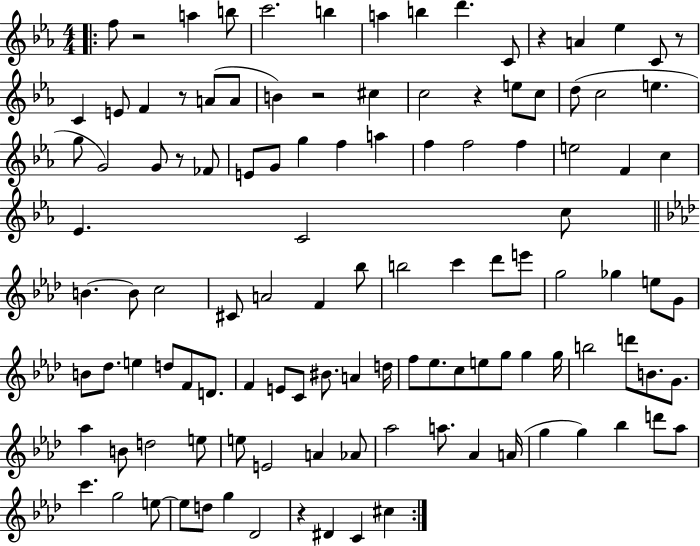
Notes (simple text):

F5/e R/h A5/q B5/e C6/h. B5/q A5/q B5/q D6/q. C4/e R/q A4/q Eb5/q C4/e R/e C4/q E4/e F4/q R/e A4/e A4/e B4/q R/h C#5/q C5/h R/q E5/e C5/e D5/e C5/h E5/q. G5/e G4/h G4/e R/e Fb4/e E4/e G4/e G5/q F5/q A5/q F5/q F5/h F5/q E5/h F4/q C5/q Eb4/q. C4/h C5/e B4/q. B4/e C5/h C#4/e A4/h F4/q Bb5/e B5/h C6/q Db6/e E6/e G5/h Gb5/q E5/e G4/e B4/e Db5/e. E5/q D5/e F4/e D4/e. F4/q E4/e C4/e B#4/e. A4/q D5/s F5/e Eb5/e. C5/e E5/e G5/e G5/q G5/s B5/h D6/e B4/e. G4/e. Ab5/q B4/e D5/h E5/e E5/e E4/h A4/q Ab4/e Ab5/h A5/e. Ab4/q A4/s G5/q G5/q Bb5/q D6/e Ab5/e C6/q. G5/h E5/e E5/e D5/e G5/q Db4/h R/q D#4/q C4/q C#5/q